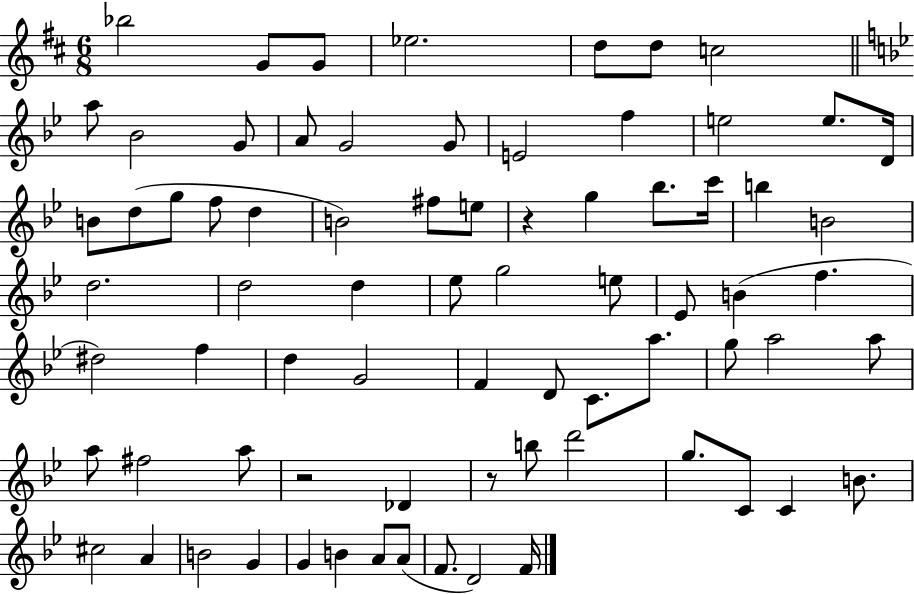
{
  \clef treble
  \numericTimeSignature
  \time 6/8
  \key d \major
  bes''2 g'8 g'8 | ees''2. | d''8 d''8 c''2 | \bar "||" \break \key g \minor a''8 bes'2 g'8 | a'8 g'2 g'8 | e'2 f''4 | e''2 e''8. d'16 | \break b'8 d''8( g''8 f''8 d''4 | b'2) fis''8 e''8 | r4 g''4 bes''8. c'''16 | b''4 b'2 | \break d''2. | d''2 d''4 | ees''8 g''2 e''8 | ees'8 b'4( f''4. | \break dis''2) f''4 | d''4 g'2 | f'4 d'8 c'8. a''8. | g''8 a''2 a''8 | \break a''8 fis''2 a''8 | r2 des'4 | r8 b''8 d'''2 | g''8. c'8 c'4 b'8. | \break cis''2 a'4 | b'2 g'4 | g'4 b'4 a'8 a'8( | f'8. d'2) f'16 | \break \bar "|."
}